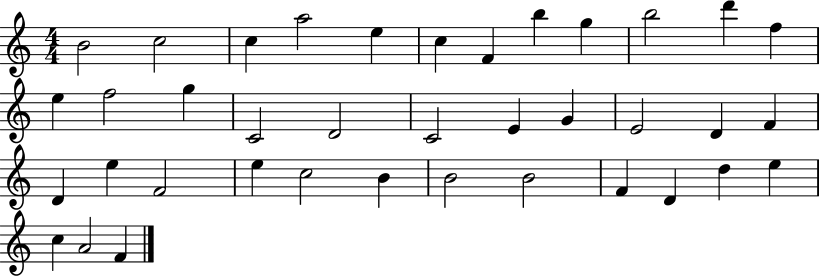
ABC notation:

X:1
T:
M:4/4
L:1/8
K:C
B4 c4 | c2 a4 e2 | c2 F2 b2 g2 | b4 d'2 f2 |
e2 f4 g2 | C4 D4 | C4 E2 G2 | E4 D2 F2 |
D2 e2 F4 | e2 c4 B2 | B4 B4 | F2 D2 d2 e2 |
c2 A4 F2 |]